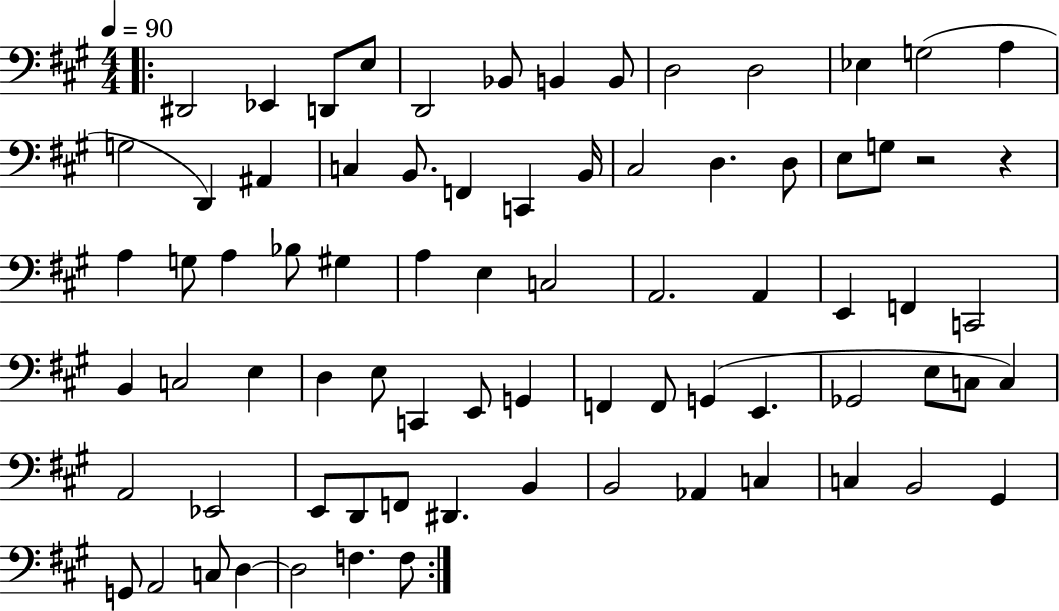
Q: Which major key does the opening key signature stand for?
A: A major